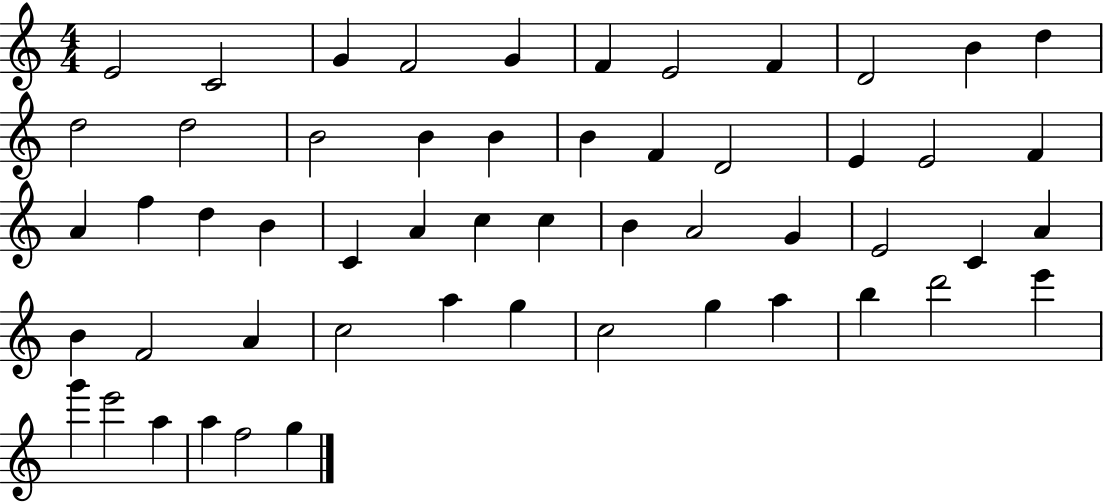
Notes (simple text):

E4/h C4/h G4/q F4/h G4/q F4/q E4/h F4/q D4/h B4/q D5/q D5/h D5/h B4/h B4/q B4/q B4/q F4/q D4/h E4/q E4/h F4/q A4/q F5/q D5/q B4/q C4/q A4/q C5/q C5/q B4/q A4/h G4/q E4/h C4/q A4/q B4/q F4/h A4/q C5/h A5/q G5/q C5/h G5/q A5/q B5/q D6/h E6/q G6/q E6/h A5/q A5/q F5/h G5/q